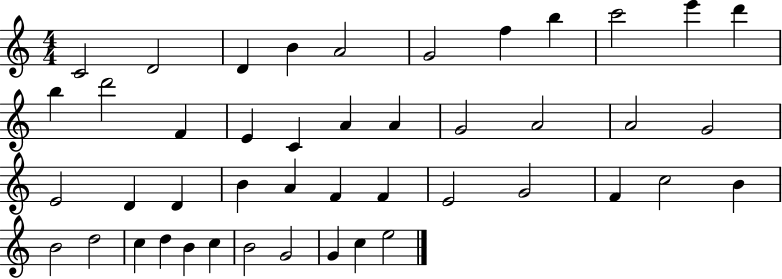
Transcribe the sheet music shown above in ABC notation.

X:1
T:
M:4/4
L:1/8
K:C
C4 D4 | D2 B2 A4 | G4 f2 b2 | c'4 e'2 d'2 |
b2 d'4 F2 | E2 C2 A2 A2 | G4 A4 | A4 G4 |
E4 D2 D2 | B2 A2 F2 F2 | E4 G4 | F2 c4 B2 |
B4 d4 | c2 d2 B2 c2 | B4 G4 | G2 c2 e4 |]